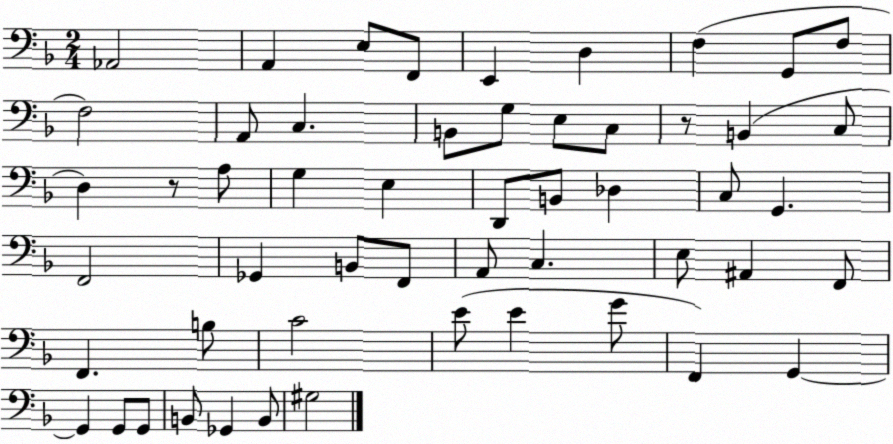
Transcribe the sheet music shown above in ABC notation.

X:1
T:
M:2/4
L:1/8
K:F clef=bass
_A,,4 | A,,2 E, F,, | E,,2 D,2 | (F,2 G,, F, |
F,4) | A,, C,3 | =B,, G, E, C, | z (=B,,2 C, |
D,2) z A, | G,2 E,2 | D,, =B,, _D,2 | C, G,,3 |
F,,4 | _G,,2 =B,, F,, | A,, C,3 | E, ^A,,2 F,, |
F,,3 =B, | C4 | (E E2 G | F,,2) G,,2- |
G,,2 G,, G,, | =B,, _G,,2 =B,, | ^G,4 |]